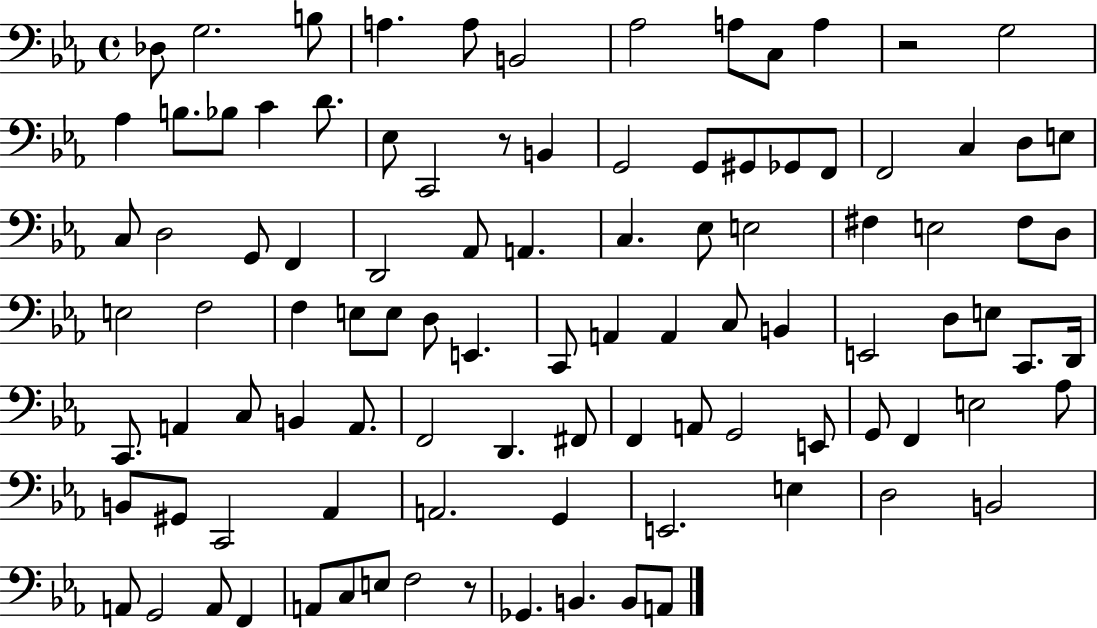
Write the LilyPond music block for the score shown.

{
  \clef bass
  \time 4/4
  \defaultTimeSignature
  \key ees \major
  des8 g2. b8 | a4. a8 b,2 | aes2 a8 c8 a4 | r2 g2 | \break aes4 b8. bes8 c'4 d'8. | ees8 c,2 r8 b,4 | g,2 g,8 gis,8 ges,8 f,8 | f,2 c4 d8 e8 | \break c8 d2 g,8 f,4 | d,2 aes,8 a,4. | c4. ees8 e2 | fis4 e2 fis8 d8 | \break e2 f2 | f4 e8 e8 d8 e,4. | c,8 a,4 a,4 c8 b,4 | e,2 d8 e8 c,8. d,16 | \break c,8. a,4 c8 b,4 a,8. | f,2 d,4. fis,8 | f,4 a,8 g,2 e,8 | g,8 f,4 e2 aes8 | \break b,8 gis,8 c,2 aes,4 | a,2. g,4 | e,2. e4 | d2 b,2 | \break a,8 g,2 a,8 f,4 | a,8 c8 e8 f2 r8 | ges,4. b,4. b,8 a,8 | \bar "|."
}